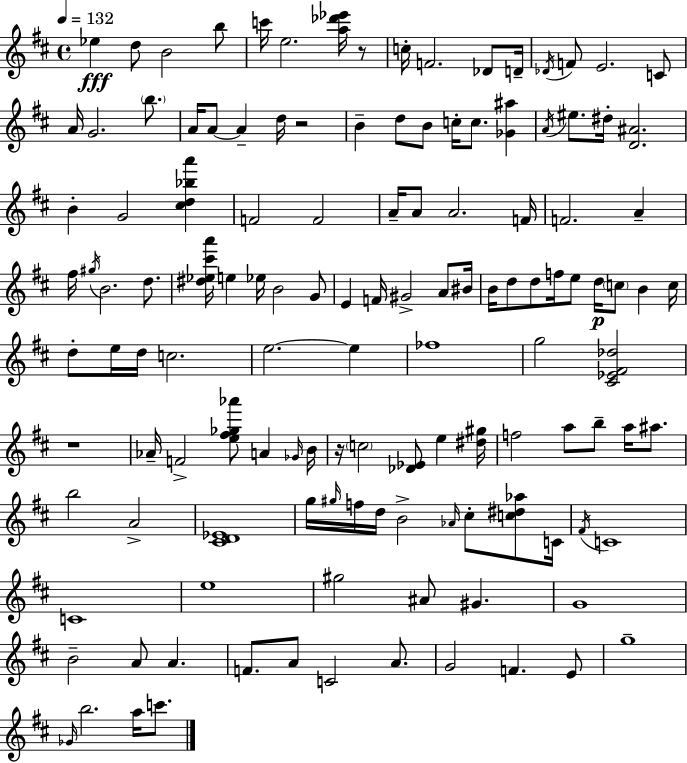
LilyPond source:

{
  \clef treble
  \time 4/4
  \defaultTimeSignature
  \key d \major
  \tempo 4 = 132
  ees''4\fff d''8 b'2 b''8 | c'''16 e''2. <a'' des''' ees'''>16 r8 | c''16-. f'2. des'8 d'16-- | \acciaccatura { des'16 } f'8 e'2. c'8 | \break a'16 g'2. \parenthesize b''8. | a'16 a'8~ a'4-- d''16 r2 | b'4-- d''8 b'8 c''16-. c''8. <ges' ais''>4 | \acciaccatura { a'16 } eis''8. dis''16-. <d' ais'>2. | \break b'4-. g'2 <cis'' d'' bes'' a'''>4 | f'2 f'2 | a'16-- a'8 a'2. f'16 | f'2. a'4-- | \break fis''16 \acciaccatura { gis''16 } b'2. d''8. | <dis'' ees'' cis''' a'''>16 e''4 ees''16 b'2 g'8 | e'4 f'16 gis'2-> a'8 bis'16 | b'16 d''8 d''8 f''16 e''8 d''16\p \parenthesize c''8 b'4 c''16 | \break d''8-. e''16 d''16 c''2. | e''2.~ e''4 | fes''1 | g''2 <cis' ees' fis' des''>2 | \break r1 | aes'16-- f'2-> <e'' fis'' ges'' aes'''>8 a'4 \grace { ges'16 } b'16 | r16 \parenthesize c''2 <des' ees'>8 e''4 <dis'' gis''>16 | f''2 a''8 b''8-- a''16 ais''8. | \break b''2 a'2-> | <cis' d' ees'>1 | g''16 \grace { gis''16 } f''16 d''16 b'2-> \grace { aes'16 } cis''8-. <c'' dis'' aes''>8 c'16 | \acciaccatura { fis'16 } c'1 | \break c'1 | e''1 | gis''2 ais'8 gis'4. | g'1 | \break b'2-- a'8 a'4. | f'8. a'8 c'2 a'8. | g'2 f'4. e'8 | g''1-- | \break \grace { ges'16 } b''2. a''16 c'''8. | \bar "|."
}